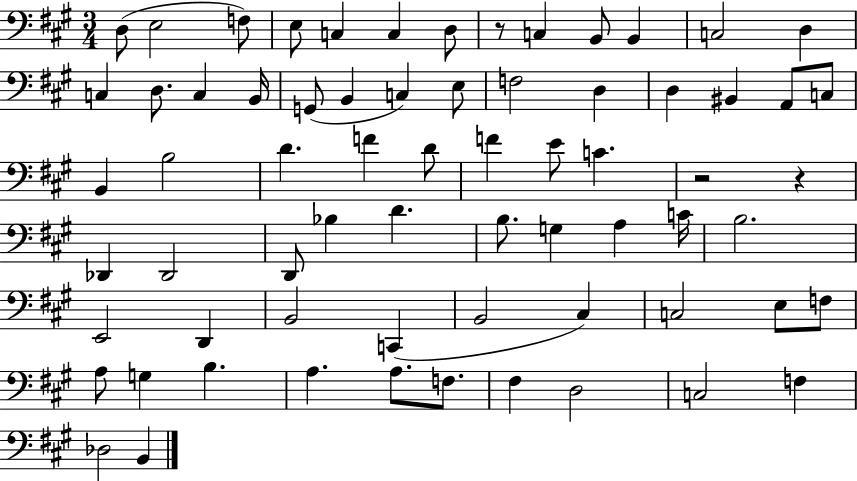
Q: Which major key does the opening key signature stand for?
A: A major